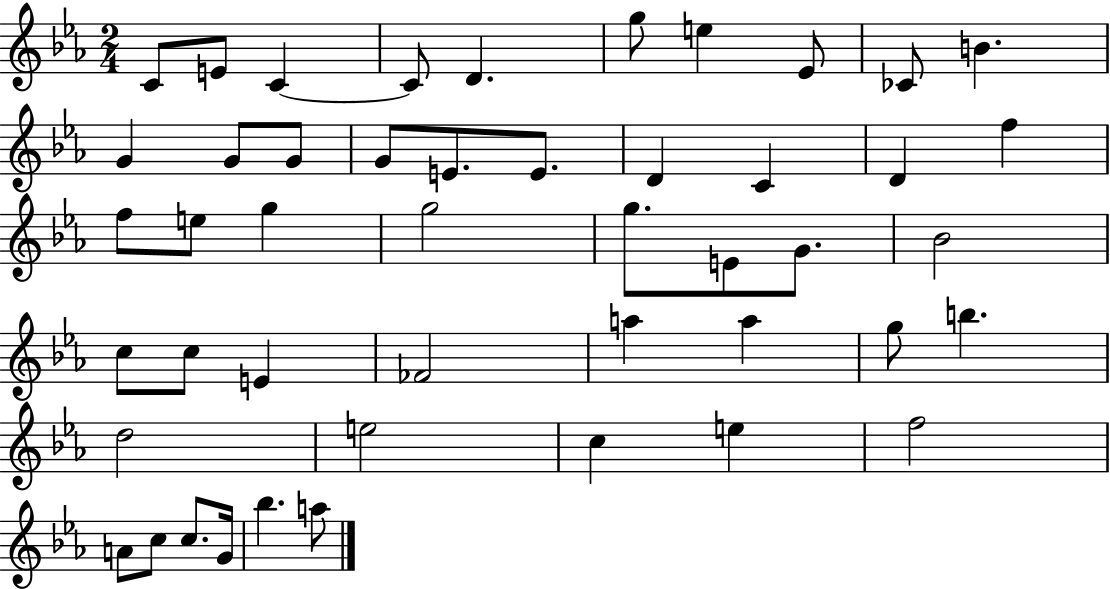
{
  \clef treble
  \numericTimeSignature
  \time 2/4
  \key ees \major
  c'8 e'8 c'4~ | c'8 d'4. | g''8 e''4 ees'8 | ces'8 b'4. | \break g'4 g'8 g'8 | g'8 e'8. e'8. | d'4 c'4 | d'4 f''4 | \break f''8 e''8 g''4 | g''2 | g''8. e'8 g'8. | bes'2 | \break c''8 c''8 e'4 | fes'2 | a''4 a''4 | g''8 b''4. | \break d''2 | e''2 | c''4 e''4 | f''2 | \break a'8 c''8 c''8. g'16 | bes''4. a''8 | \bar "|."
}